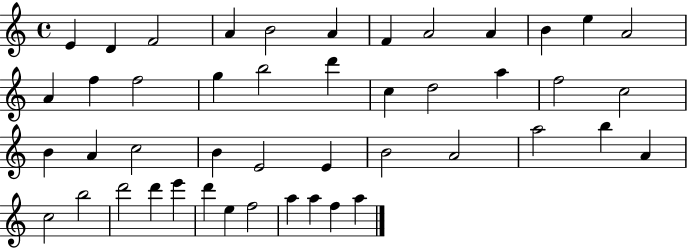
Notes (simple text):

E4/q D4/q F4/h A4/q B4/h A4/q F4/q A4/h A4/q B4/q E5/q A4/h A4/q F5/q F5/h G5/q B5/h D6/q C5/q D5/h A5/q F5/h C5/h B4/q A4/q C5/h B4/q E4/h E4/q B4/h A4/h A5/h B5/q A4/q C5/h B5/h D6/h D6/q E6/q D6/q E5/q F5/h A5/q A5/q F5/q A5/q